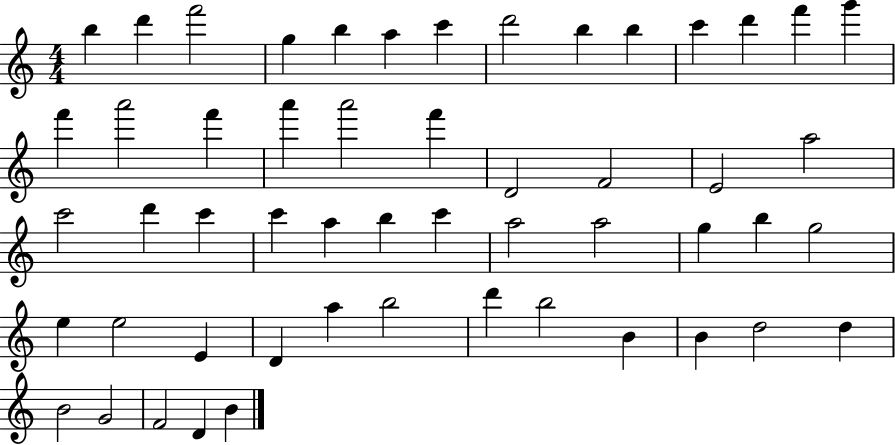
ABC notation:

X:1
T:
M:4/4
L:1/8
K:C
b2 d'2 f'4 | g2 b2 a2 c'2 | d'4 b2 b2 | c'2 d'2 f'2 g'2 |
f'2 a'4 f'2 | a'2 a'4 f'2 | D4 F4 | E4 a4 |
c'4 d'2 c'2 | c'2 a2 b2 c'2 | a4 a4 | g2 b2 g4 |
e2 e4 E2 | D2 a2 b4 | d'2 b4 B2 | B2 d4 d2 |
B4 G4 | F4 D2 B2 |]